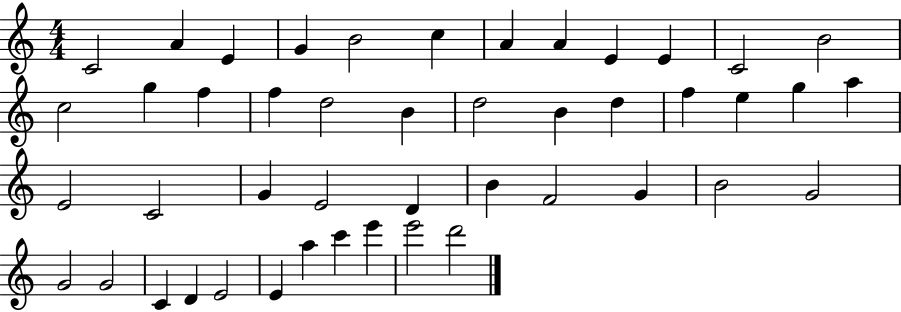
{
  \clef treble
  \numericTimeSignature
  \time 4/4
  \key c \major
  c'2 a'4 e'4 | g'4 b'2 c''4 | a'4 a'4 e'4 e'4 | c'2 b'2 | \break c''2 g''4 f''4 | f''4 d''2 b'4 | d''2 b'4 d''4 | f''4 e''4 g''4 a''4 | \break e'2 c'2 | g'4 e'2 d'4 | b'4 f'2 g'4 | b'2 g'2 | \break g'2 g'2 | c'4 d'4 e'2 | e'4 a''4 c'''4 e'''4 | e'''2 d'''2 | \break \bar "|."
}